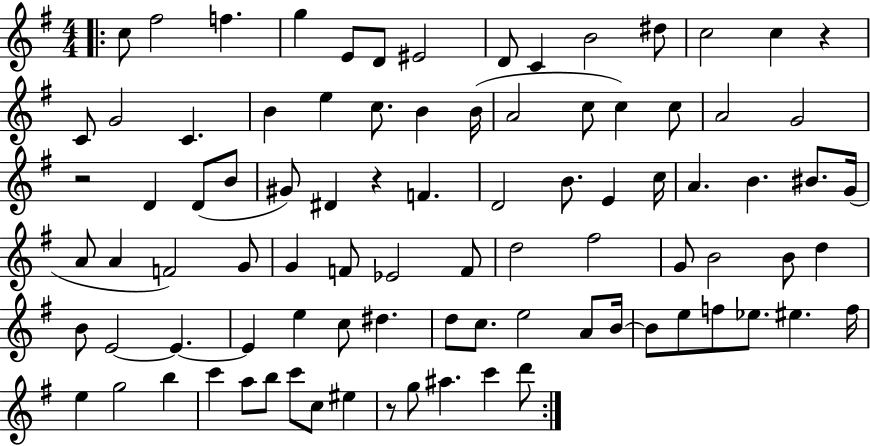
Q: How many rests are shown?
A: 4